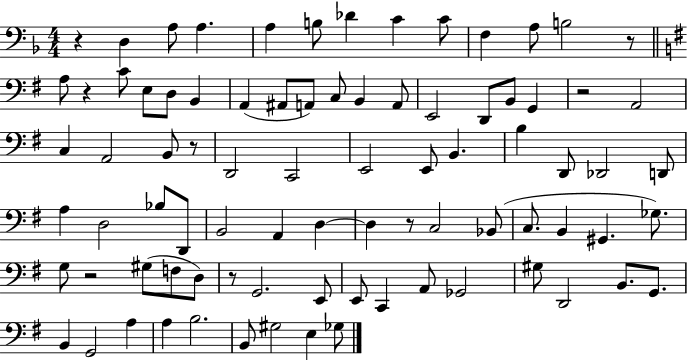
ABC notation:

X:1
T:
M:4/4
L:1/8
K:F clef=bass
z2 D,2 A, A,3 | A,2 =B, _D2 C2 C | F,2 A, =B,4 z ||
K:G clef=bass
A, z2 C E, D, B,,2 | (A,,2 ^A,, =A,,) C, B,,2 =A,, | E,,4 D,, B,, G,,2 | z4 A,,4 |
C,2 A,,4 B,, z | D,,4 C,,4 | E,,4 E,, B,,3 | B,2 D,, _D,,4 =D,, |
A,2 D,4 _B, D,, | B,,4 A,,2 D,2- | D,2 z C,4 (_B,, | C,3/2 B,,2 ^G,,3 _G,3/2) |
G, z4 (^G, =F, D,) | z G,,6 E,, | E,, C,,2 A,, _G,,4 | ^G, D,,4 B,,3/2 =G,,3/2 |
B,,2 G,,4 A,2 | A,2 B,6 | B,, ^G,4 E,2 _G, |]